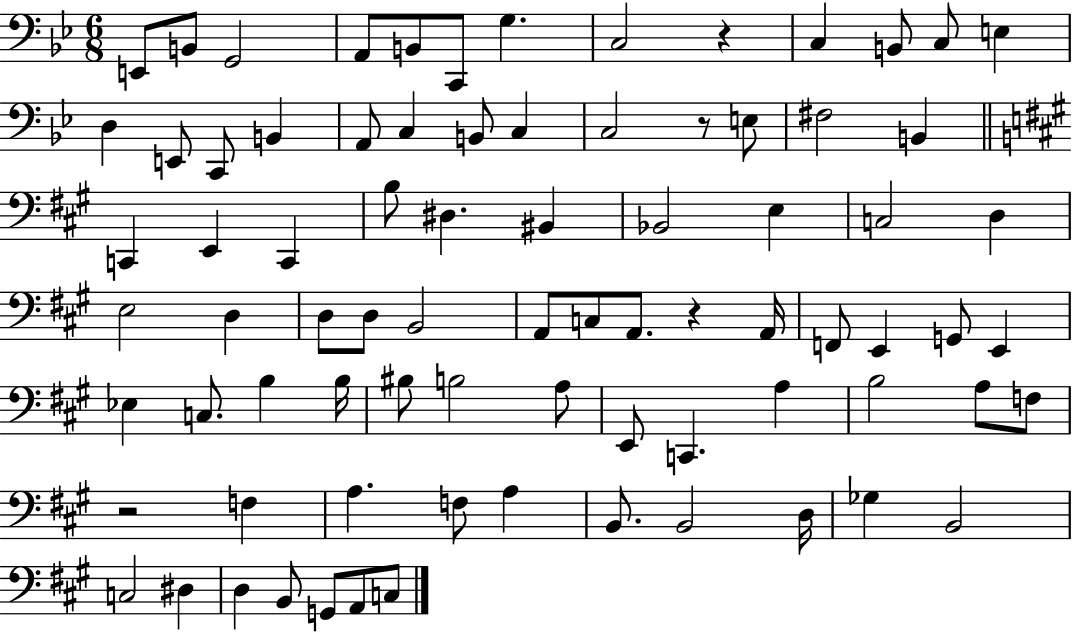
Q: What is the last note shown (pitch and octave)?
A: C3